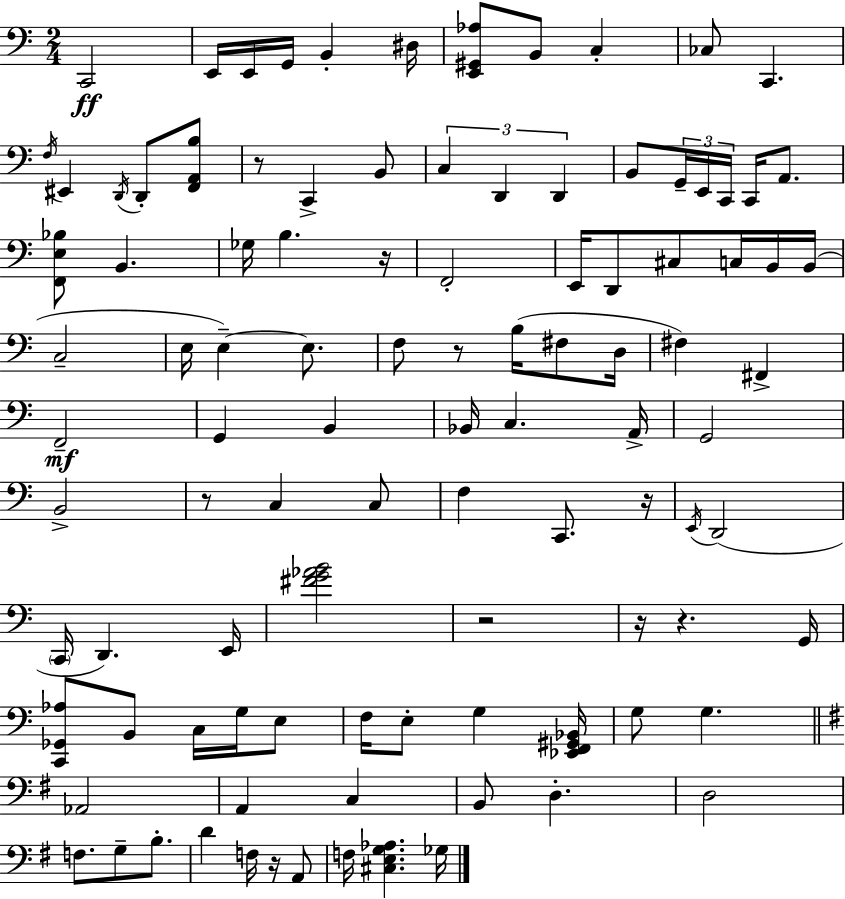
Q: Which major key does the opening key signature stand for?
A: C major